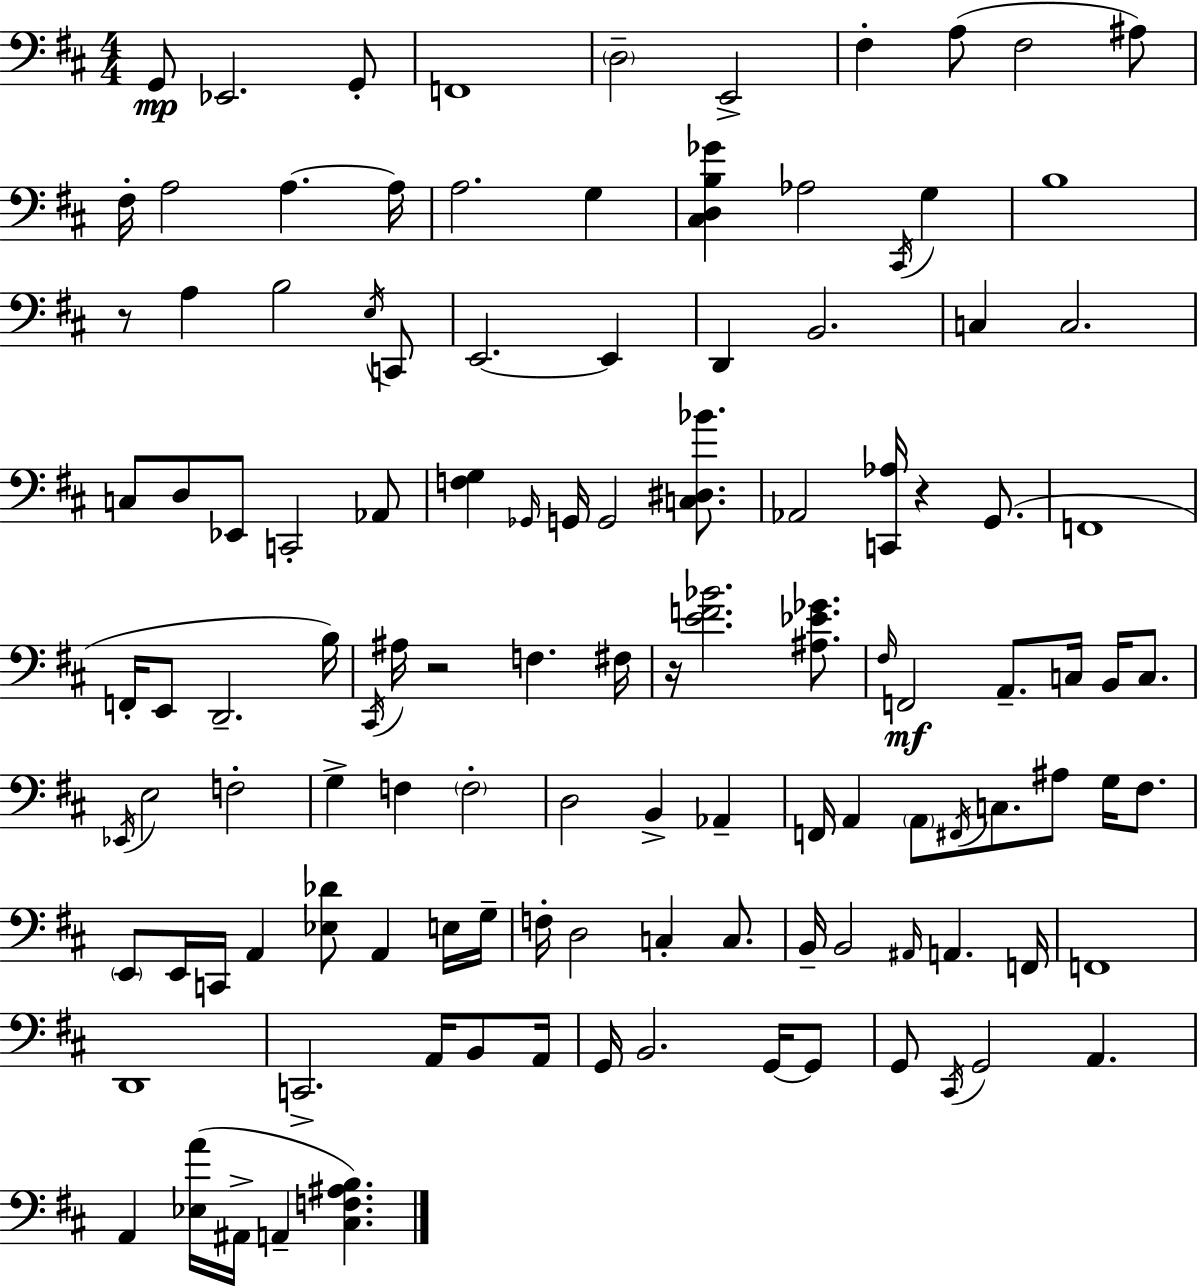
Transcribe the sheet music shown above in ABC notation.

X:1
T:
M:4/4
L:1/8
K:D clef=bass
!mp!G,, _E,,6 .G,, | =F,,8 | !tenuto!D,4 !accent!E,,4 | .F,2 (A, F,4 ^A,) |
.F,/2 A,4 A,3- A,/2 | A,6 G,2 | [C,D,B,_G]2 _A,4 {/C,,/2} =G,2 | B,8 |
z A,2 B,4 {/E,/2} =C,, | E,,6- E,,2 | D,,2 B,,6 | =C,2 =C,6 |
=C, D, _E,, .=C,,4 _A,, | [=F,G,]2 {_G,,/2} =G,,/2 =G,,4 [=C,^D,_B]3/2 | _A,,4 [=C,,_A,]/2 z2 (G,,3/2 | =F,,8 |
.=F,,/2 E,, !tenuto!D,,6 B,/2) | {/C,,/2} ^A,/2 z4 =F,3 ^F,/2 | z/2 [E=F_B]6 [^A,_E_G]3/2 | {F,/2} !mf!=F,,4 !tenuto!A,,3/2 =C,/2 B,,/2 =C,3/2 |
{/_E,,/2} =E,4 .=F,4 | !accent!G,2 =F,2 .=F,4 | D,4 !accent!B,,2 !tenuto!_A,,2 | =F,,/2 A,,2 A,, {/^F,,/2} =C,3/2 ^A, G,/2 ^F,3/2 |
E,, E,,/2 =C,,/2 A,,2 [_E,_D] A,,2 =E,/2 !tenuto!G,/2 | .=F,/2 D,4 .=C,2 =C,3/2 | !tenuto!B,,/2 B,,4 {^A,,/2} =A,,3 =F,,/2 | =F,,8 |
D,,8 | !accent!=C,,6 A,,/2 B,, A,,/2 | G,,/2 B,,6 G,,/2- G,, | G,, {/C,,/2} G,,4 A,,3 |
A,,2 ([_E,A]/2 !accent!^A,,/2 !tenuto!=A,,2 [C,=F,^A,B,]3) |]